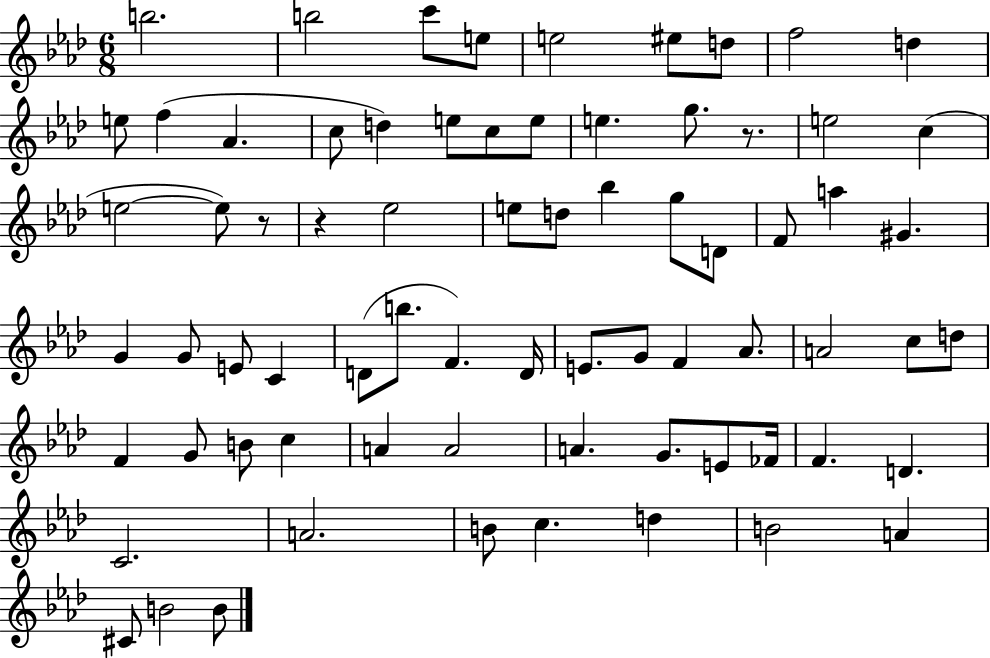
{
  \clef treble
  \numericTimeSignature
  \time 6/8
  \key aes \major
  b''2. | b''2 c'''8 e''8 | e''2 eis''8 d''8 | f''2 d''4 | \break e''8 f''4( aes'4. | c''8 d''4) e''8 c''8 e''8 | e''4. g''8. r8. | e''2 c''4( | \break e''2~ e''8) r8 | r4 ees''2 | e''8 d''8 bes''4 g''8 d'8 | f'8 a''4 gis'4. | \break g'4 g'8 e'8 c'4 | d'8( b''8. f'4.) d'16 | e'8. g'8 f'4 aes'8. | a'2 c''8 d''8 | \break f'4 g'8 b'8 c''4 | a'4 a'2 | a'4. g'8. e'8 fes'16 | f'4. d'4. | \break c'2. | a'2. | b'8 c''4. d''4 | b'2 a'4 | \break cis'8 b'2 b'8 | \bar "|."
}